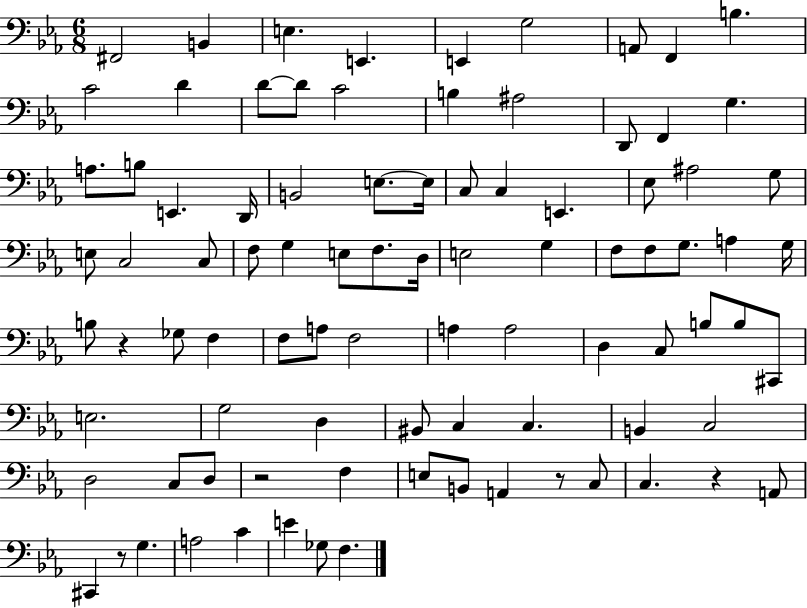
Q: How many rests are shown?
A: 5